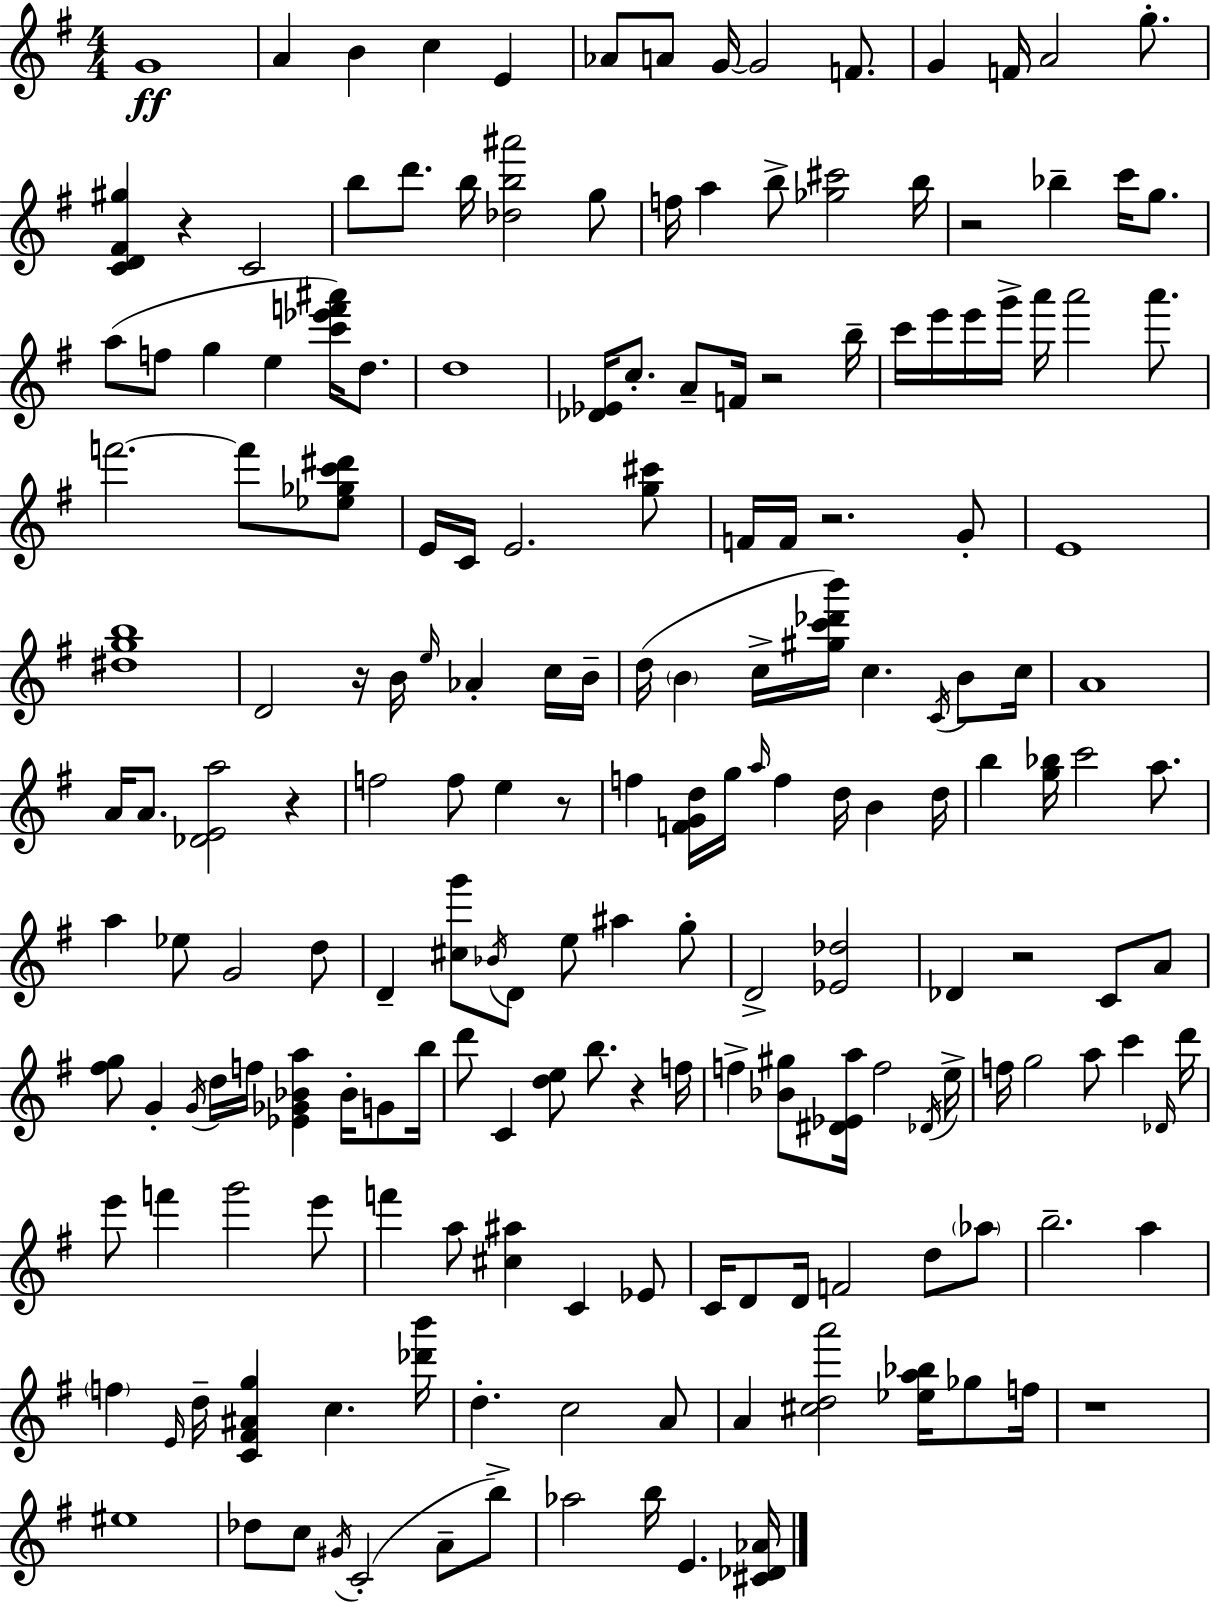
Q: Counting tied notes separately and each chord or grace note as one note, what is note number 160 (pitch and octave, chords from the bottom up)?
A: C5